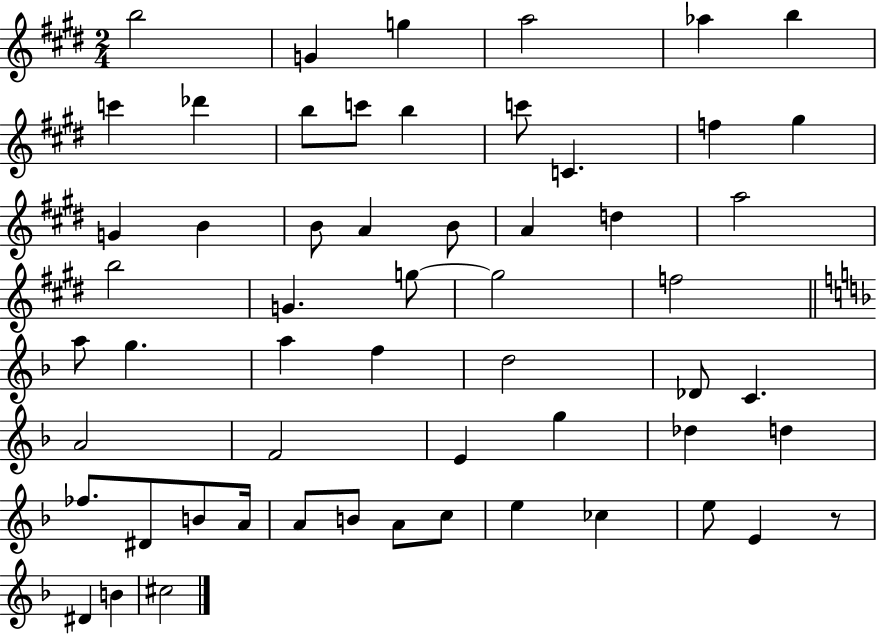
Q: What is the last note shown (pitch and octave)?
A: C#5